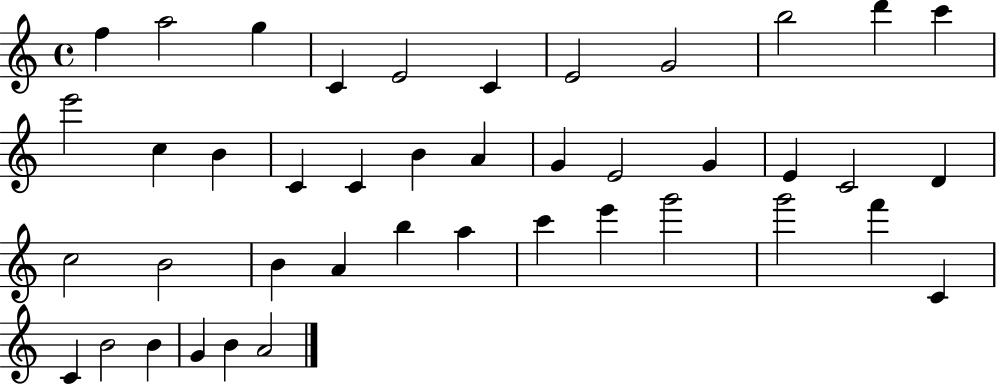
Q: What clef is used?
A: treble